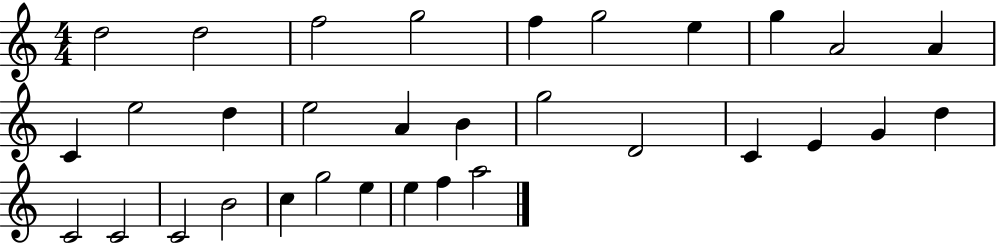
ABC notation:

X:1
T:
M:4/4
L:1/8
K:C
d4 d4 | f4 g4 | f2 g4 e2 | g2 A4 A2 |
C2 e4 d2 | e4 A2 B2 | g4 D4 | C2 E2 G2 d2 |
C4 C4 | C4 B4 | c2 g4 e2 | e2 f2 a4 |]